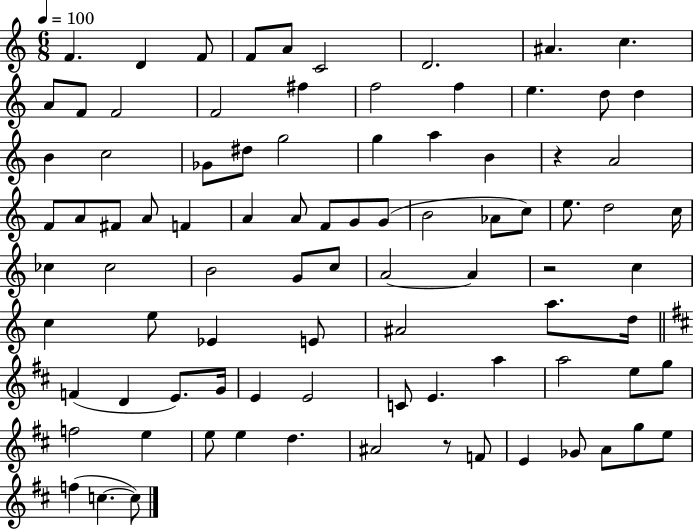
{
  \clef treble
  \numericTimeSignature
  \time 6/8
  \key c \major
  \tempo 4 = 100
  f'4. d'4 f'8 | f'8 a'8 c'2 | d'2. | ais'4. c''4. | \break a'8 f'8 f'2 | f'2 fis''4 | f''2 f''4 | e''4. d''8 d''4 | \break b'4 c''2 | ges'8 dis''8 g''2 | g''4 a''4 b'4 | r4 a'2 | \break f'8 a'8 fis'8 a'8 f'4 | a'4 a'8 f'8 g'8 g'8( | b'2 aes'8 c''8) | e''8. d''2 c''16 | \break ces''4 ces''2 | b'2 g'8 c''8 | a'2~ a'4 | r2 c''4 | \break c''4 e''8 ees'4 e'8 | ais'2 a''8. d''16 | \bar "||" \break \key b \minor f'4( d'4 e'8.) g'16 | e'4 e'2 | c'8 e'4. a''4 | a''2 e''8 g''8 | \break f''2 e''4 | e''8 e''4 d''4. | ais'2 r8 f'8 | e'4 ges'8 a'8 g''8 e''8 | \break f''4( c''4.~ c''8) | \bar "|."
}